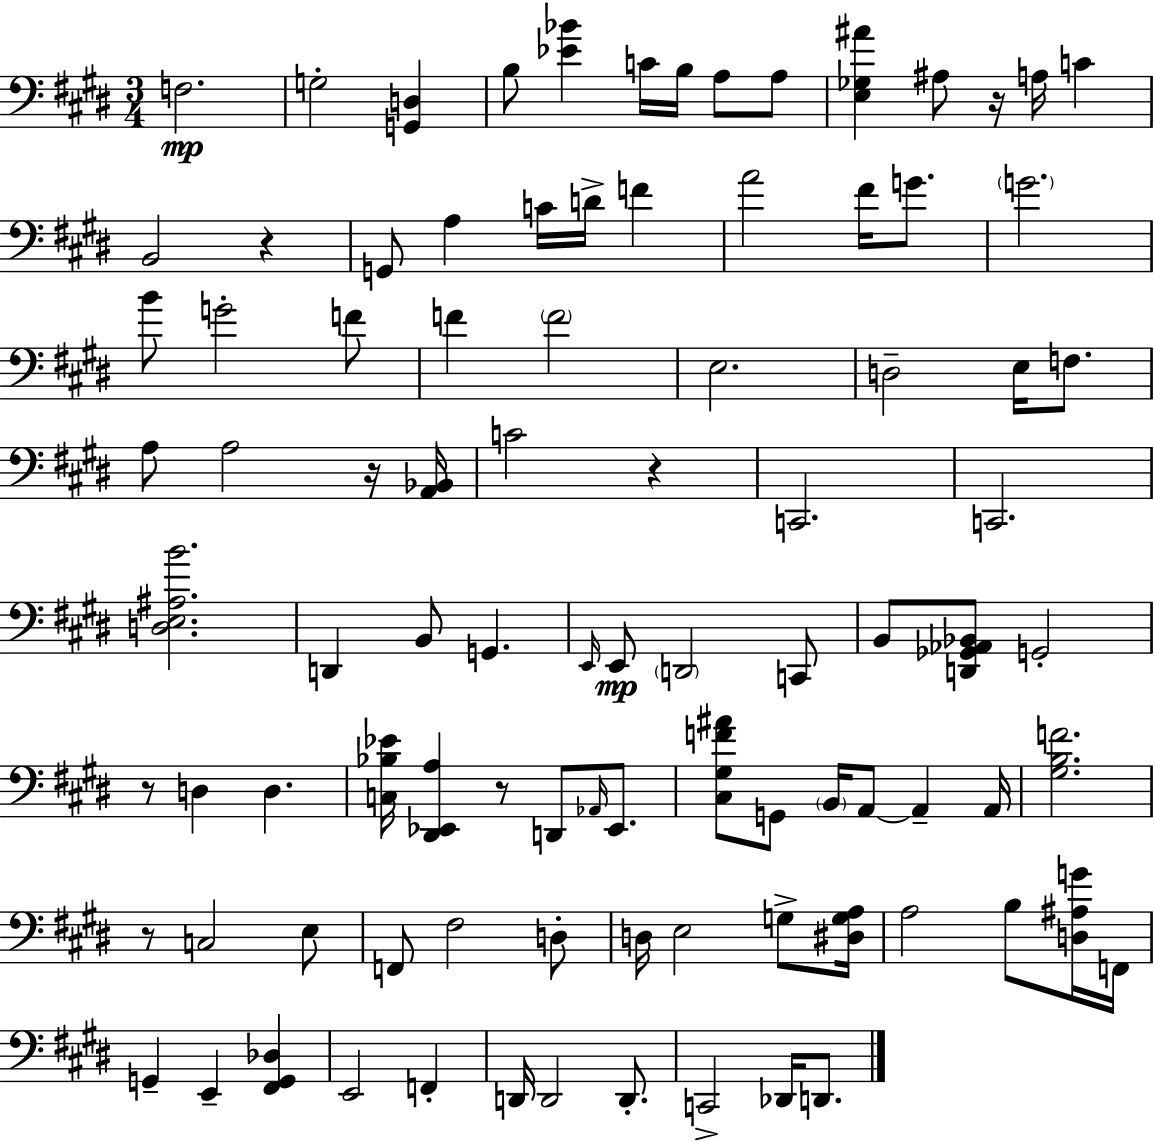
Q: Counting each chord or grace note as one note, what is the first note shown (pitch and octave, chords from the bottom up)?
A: F3